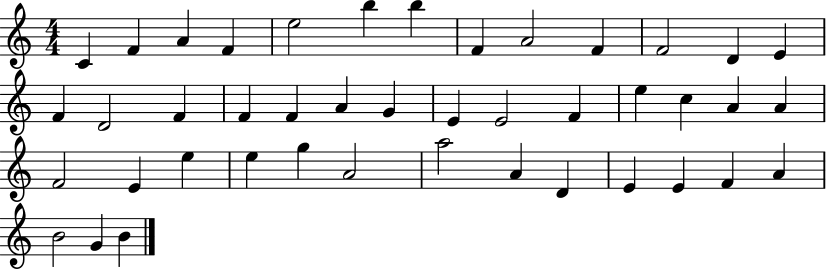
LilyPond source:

{
  \clef treble
  \numericTimeSignature
  \time 4/4
  \key c \major
  c'4 f'4 a'4 f'4 | e''2 b''4 b''4 | f'4 a'2 f'4 | f'2 d'4 e'4 | \break f'4 d'2 f'4 | f'4 f'4 a'4 g'4 | e'4 e'2 f'4 | e''4 c''4 a'4 a'4 | \break f'2 e'4 e''4 | e''4 g''4 a'2 | a''2 a'4 d'4 | e'4 e'4 f'4 a'4 | \break b'2 g'4 b'4 | \bar "|."
}